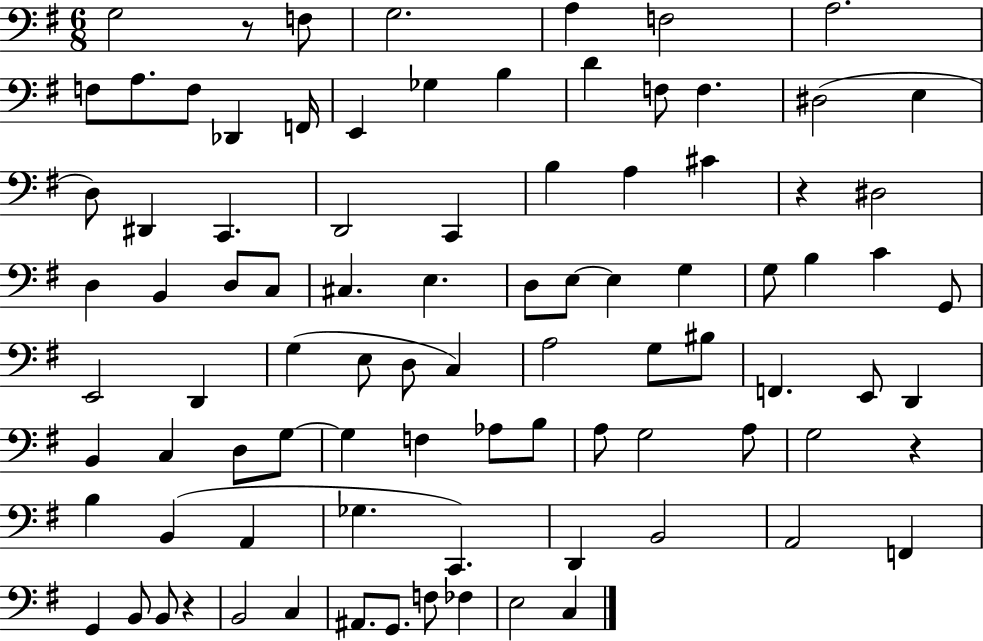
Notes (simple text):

G3/h R/e F3/e G3/h. A3/q F3/h A3/h. F3/e A3/e. F3/e Db2/q F2/s E2/q Gb3/q B3/q D4/q F3/e F3/q. D#3/h E3/q D3/e D#2/q C2/q. D2/h C2/q B3/q A3/q C#4/q R/q D#3/h D3/q B2/q D3/e C3/e C#3/q. E3/q. D3/e E3/e E3/q G3/q G3/e B3/q C4/q G2/e E2/h D2/q G3/q E3/e D3/e C3/q A3/h G3/e B#3/e F2/q. E2/e D2/q B2/q C3/q D3/e G3/e G3/q F3/q Ab3/e B3/e A3/e G3/h A3/e G3/h R/q B3/q B2/q A2/q Gb3/q. C2/q. D2/q B2/h A2/h F2/q G2/q B2/e B2/e R/q B2/h C3/q A#2/e. G2/e. F3/e Fb3/q E3/h C3/q